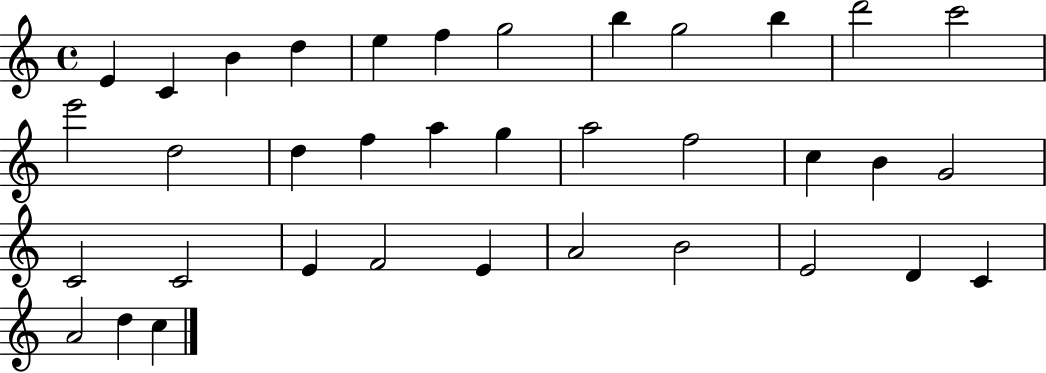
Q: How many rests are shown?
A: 0